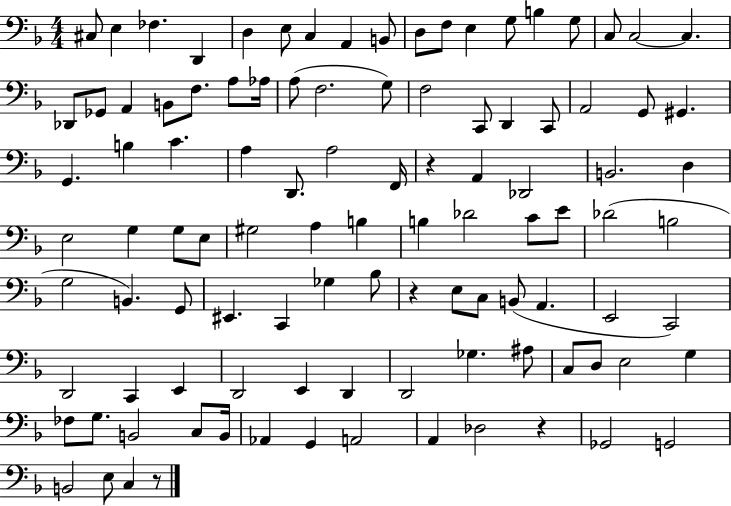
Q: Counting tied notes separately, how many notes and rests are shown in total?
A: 104